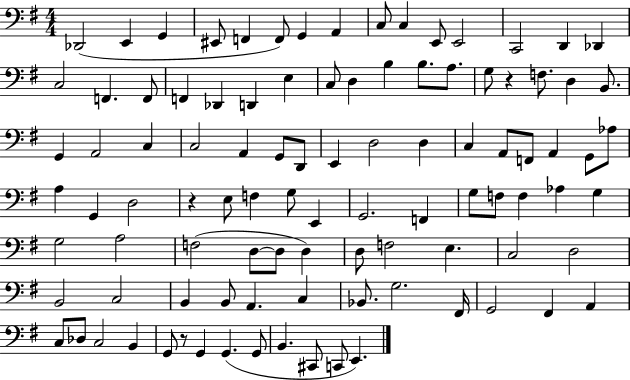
{
  \clef bass
  \numericTimeSignature
  \time 4/4
  \key g \major
  des,2( e,4 g,4 | eis,8 f,4 f,8) g,4 a,4 | c8 c4 e,8 e,2 | c,2 d,4 des,4 | \break c2 f,4. f,8 | f,4 des,4 d,4 e4 | c8 d4 b4 b8. a8. | g8 r4 f8. d4 b,8. | \break g,4 a,2 c4 | c2 a,4 g,8 d,8 | e,4 d2 d4 | c4 a,8 f,8 a,4 g,8 aes8 | \break a4 g,4 d2 | r4 e8 f4 g8 e,4 | g,2. f,4 | g8 f8 f4 aes4 g4 | \break g2 a2 | f2( d8~ d8 d4) | d8 f2 e4. | c2 d2 | \break b,2 c2 | b,4 b,8 a,4. c4 | bes,8. g2. fis,16 | g,2 fis,4 a,4 | \break c8 des8 c2 b,4 | g,8 r8 g,4 g,4.( g,8 | b,4. cis,8 c,8 e,4.) | \bar "|."
}